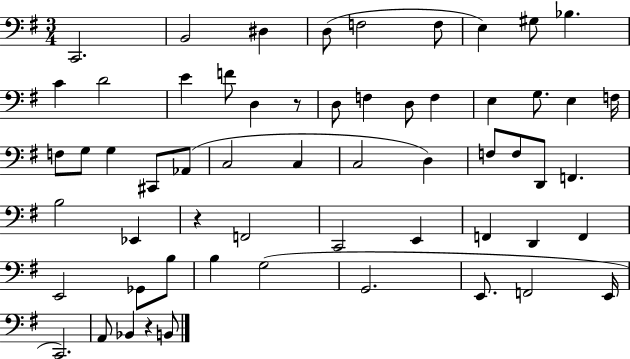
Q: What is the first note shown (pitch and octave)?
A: C2